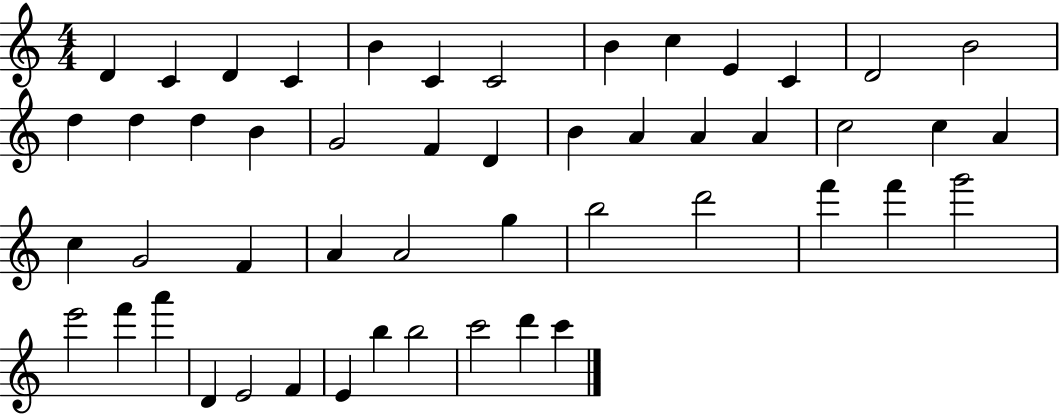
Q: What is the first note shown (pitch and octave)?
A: D4